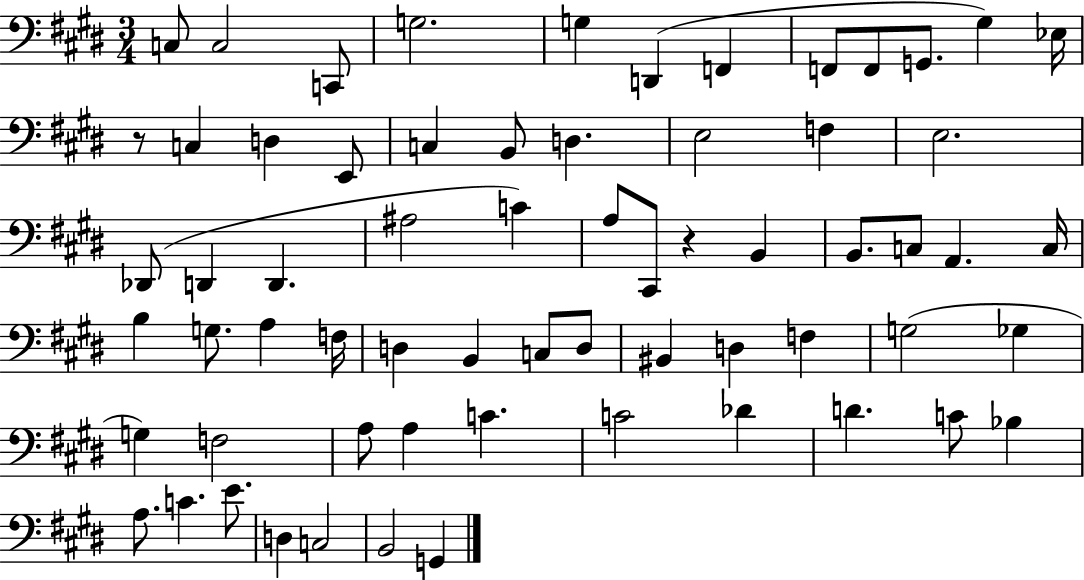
{
  \clef bass
  \numericTimeSignature
  \time 3/4
  \key e \major
  c8 c2 c,8 | g2. | g4 d,4( f,4 | f,8 f,8 g,8. gis4) ees16 | \break r8 c4 d4 e,8 | c4 b,8 d4. | e2 f4 | e2. | \break des,8( d,4 d,4. | ais2 c'4) | a8 cis,8 r4 b,4 | b,8. c8 a,4. c16 | \break b4 g8. a4 f16 | d4 b,4 c8 d8 | bis,4 d4 f4 | g2( ges4 | \break g4) f2 | a8 a4 c'4. | c'2 des'4 | d'4. c'8 bes4 | \break a8. c'4. e'8. | d4 c2 | b,2 g,4 | \bar "|."
}